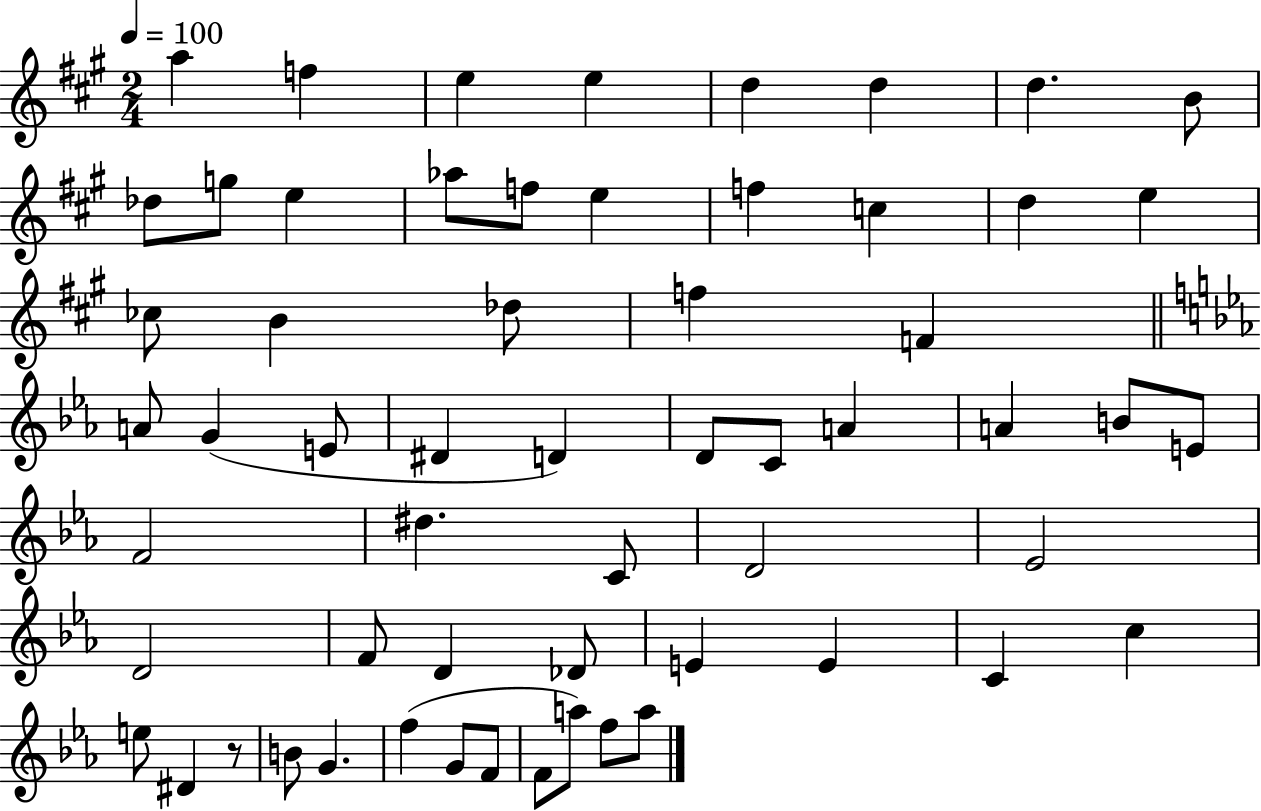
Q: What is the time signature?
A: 2/4